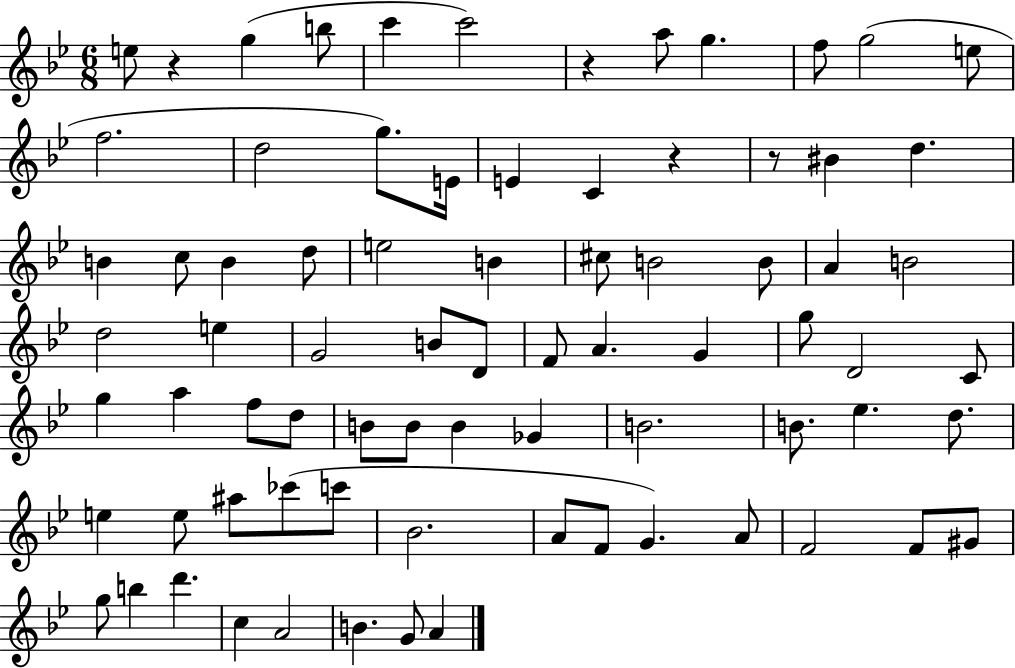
{
  \clef treble
  \numericTimeSignature
  \time 6/8
  \key bes \major
  e''8 r4 g''4( b''8 | c'''4 c'''2) | r4 a''8 g''4. | f''8 g''2( e''8 | \break f''2. | d''2 g''8.) e'16 | e'4 c'4 r4 | r8 bis'4 d''4. | \break b'4 c''8 b'4 d''8 | e''2 b'4 | cis''8 b'2 b'8 | a'4 b'2 | \break d''2 e''4 | g'2 b'8 d'8 | f'8 a'4. g'4 | g''8 d'2 c'8 | \break g''4 a''4 f''8 d''8 | b'8 b'8 b'4 ges'4 | b'2. | b'8. ees''4. d''8. | \break e''4 e''8 ais''8 ces'''8( c'''8 | bes'2. | a'8 f'8 g'4.) a'8 | f'2 f'8 gis'8 | \break g''8 b''4 d'''4. | c''4 a'2 | b'4. g'8 a'4 | \bar "|."
}